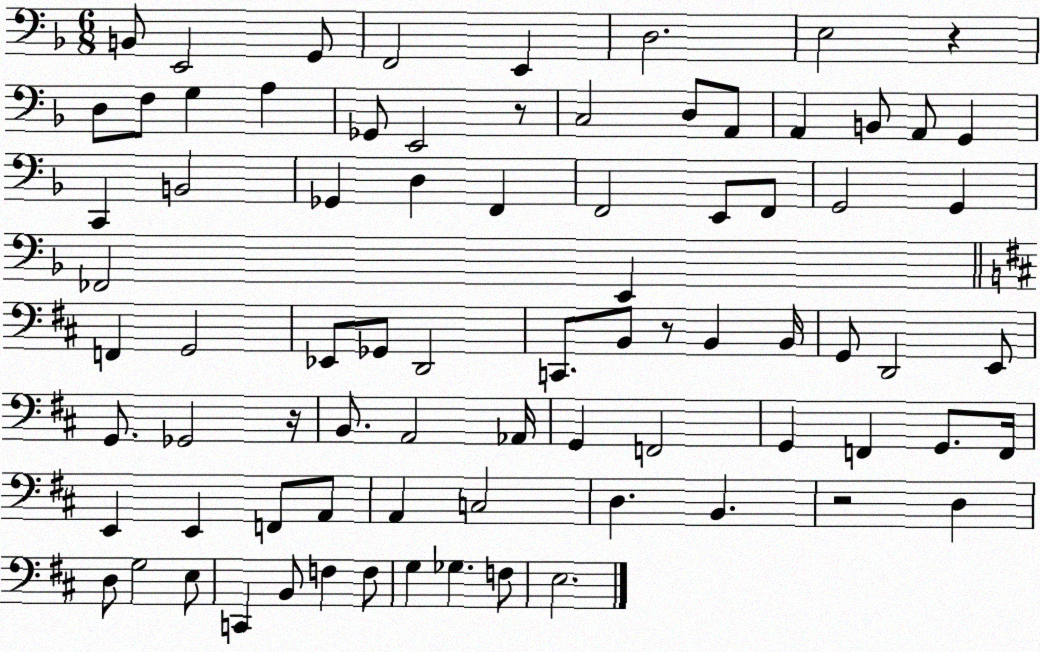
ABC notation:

X:1
T:
M:6/8
L:1/8
K:F clef=bass
=B,, E,,4 G,, | F,,4 E,,2 | D,6 | E,4 z2 |
D, F, G,2 A,2 | _G,, E,,4 z | C,4 D, A,, | A,,2 =B,, A,, G,,2 |
C,,2 =B,,4 | _G,,2 D,2 F,,2 | F,,4 E,, F,, | G,,4 G,,2 |
_F,,4 E,,2 ||
K:D clef=bass
=F,,2 G,,4 | _E,, _G,, D,,4 | =C,,3/2 B,, z B,,2 B,,/2 | G,, D,,4 E,, |
G,,3/2 _G,,4 z/2 | B,,3/2 A,,4 _A,,/2 | G,,2 =F,,4 | G,,2 =F,,2 G,,3/2 =F,,/2 |
E,,2 E,,2 =F,, A,, | A,,2 =C,4 | D,3 B,,3 | z4 D,2 |
D, G,4 E, | =C,,2 B,, =F,2 =F, | G,2 _G,3 =F, | E,6 |]